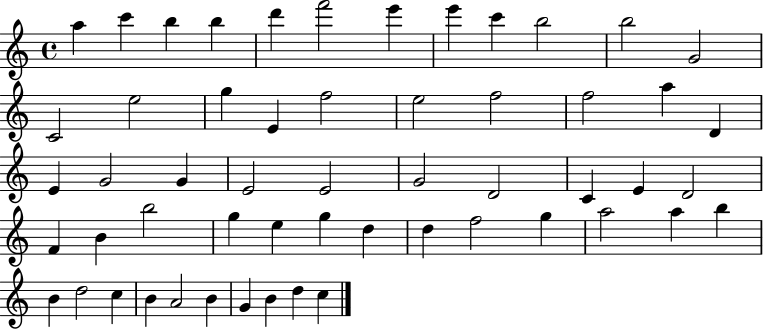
A5/q C6/q B5/q B5/q D6/q F6/h E6/q E6/q C6/q B5/h B5/h G4/h C4/h E5/h G5/q E4/q F5/h E5/h F5/h F5/h A5/q D4/q E4/q G4/h G4/q E4/h E4/h G4/h D4/h C4/q E4/q D4/h F4/q B4/q B5/h G5/q E5/q G5/q D5/q D5/q F5/h G5/q A5/h A5/q B5/q B4/q D5/h C5/q B4/q A4/h B4/q G4/q B4/q D5/q C5/q